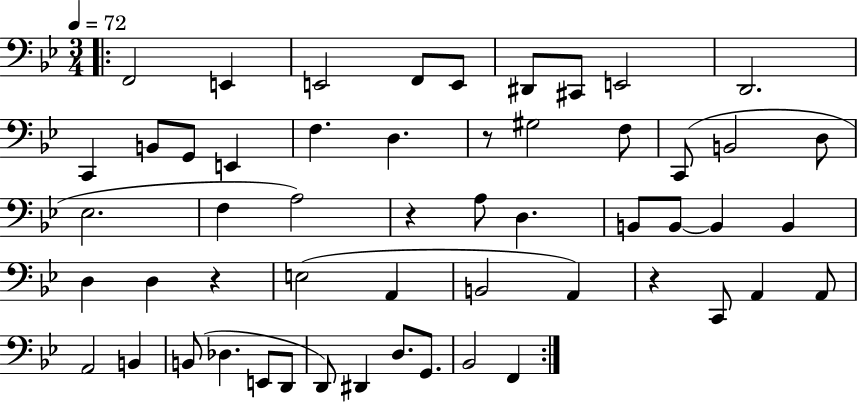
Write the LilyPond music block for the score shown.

{
  \clef bass
  \numericTimeSignature
  \time 3/4
  \key bes \major
  \tempo 4 = 72
  \repeat volta 2 { \bar ".|:" f,2 e,4 | e,2 f,8 e,8 | dis,8 cis,8 e,2 | d,2. | \break c,4 b,8 g,8 e,4 | f4. d4. | r8 gis2 f8 | c,8( b,2 d8 | \break ees2. | f4 a2) | r4 a8 d4. | b,8 b,8~ b,4 b,4 | \break d4 d4 r4 | e2( a,4 | b,2 a,4) | r4 c,8 a,4 a,8 | \break a,2 b,4 | b,8( des4. e,8 d,8 | d,8) dis,4 d8. g,8. | bes,2 f,4 | \break }
}